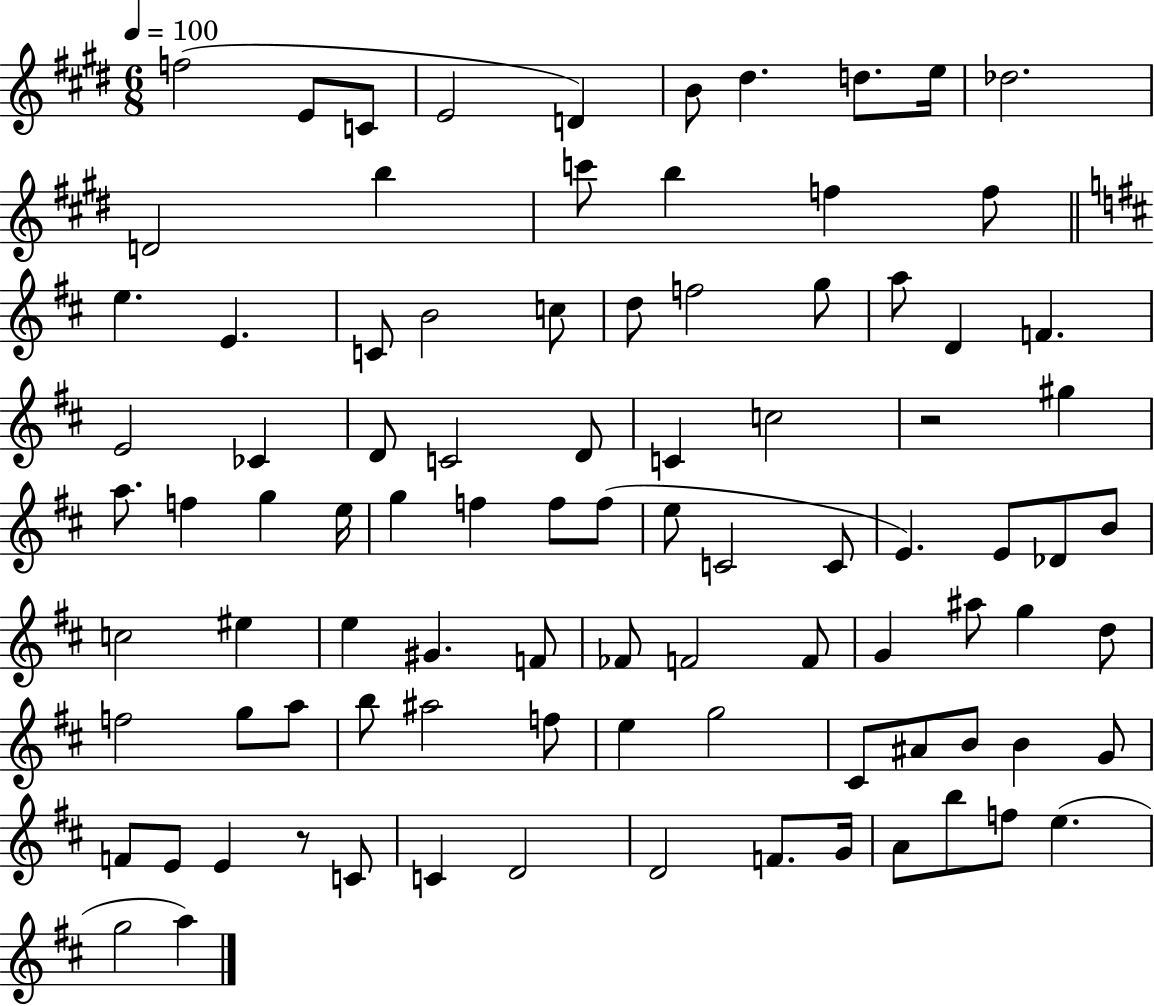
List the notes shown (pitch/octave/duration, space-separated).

F5/h E4/e C4/e E4/h D4/q B4/e D#5/q. D5/e. E5/s Db5/h. D4/h B5/q C6/e B5/q F5/q F5/e E5/q. E4/q. C4/e B4/h C5/e D5/e F5/h G5/e A5/e D4/q F4/q. E4/h Cb4/q D4/e C4/h D4/e C4/q C5/h R/h G#5/q A5/e. F5/q G5/q E5/s G5/q F5/q F5/e F5/e E5/e C4/h C4/e E4/q. E4/e Db4/e B4/e C5/h E#5/q E5/q G#4/q. F4/e Fb4/e F4/h F4/e G4/q A#5/e G5/q D5/e F5/h G5/e A5/e B5/e A#5/h F5/e E5/q G5/h C#4/e A#4/e B4/e B4/q G4/e F4/e E4/e E4/q R/e C4/e C4/q D4/h D4/h F4/e. G4/s A4/e B5/e F5/e E5/q. G5/h A5/q